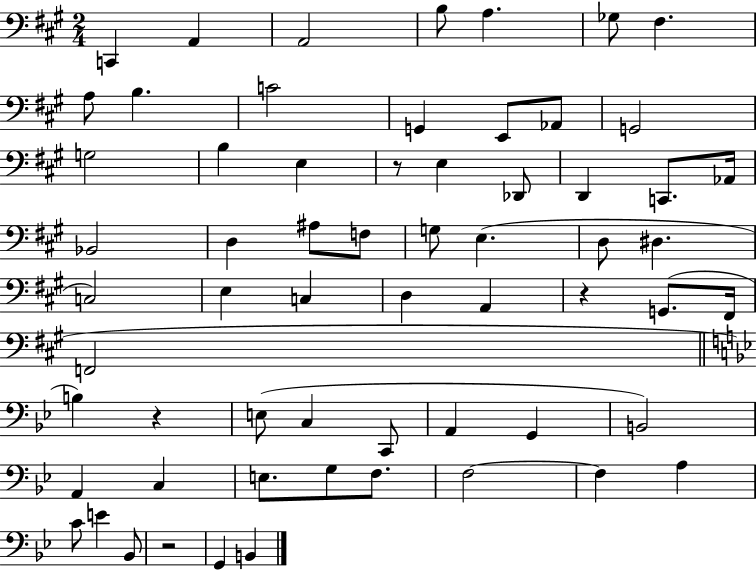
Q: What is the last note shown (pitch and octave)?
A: B2